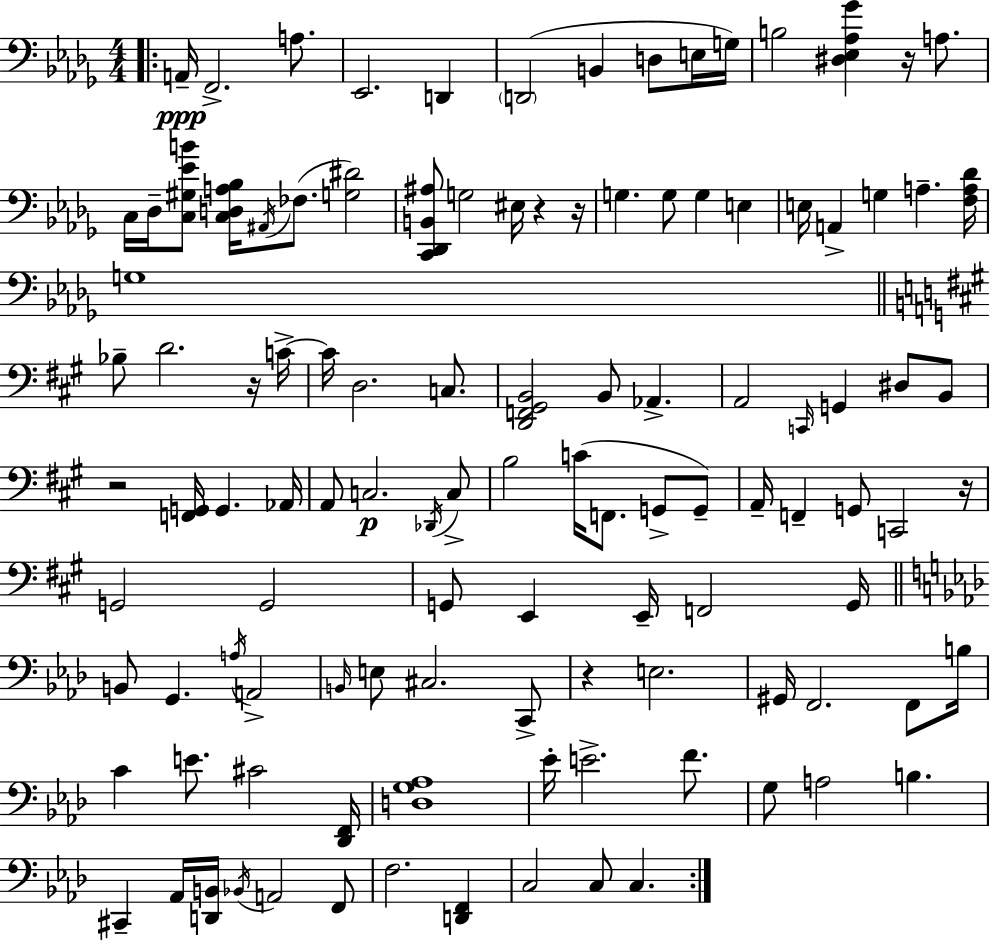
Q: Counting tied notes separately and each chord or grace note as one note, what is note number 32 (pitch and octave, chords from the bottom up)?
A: [F3,A3,Db4]